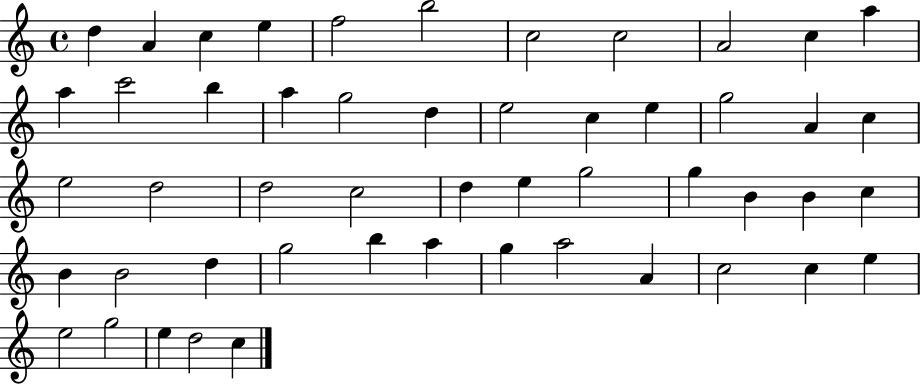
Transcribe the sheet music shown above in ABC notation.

X:1
T:
M:C
L:1/8
K:C
d2 A2 c2 e2 | f4 b4 | c4 c4 | A4 c2 a2 |
a2 c'4 b2 | a2 g4 d2 | e4 c2 e2 | g4 A2 c2 |
e4 d4 | d4 c4 | d2 e2 g4 | g2 B2 B2 c2 |
B2 B4 d2 | g4 b2 a2 | g2 a4 A2 | c4 c2 e2 |
e4 g4 | e2 d4 c2 |]